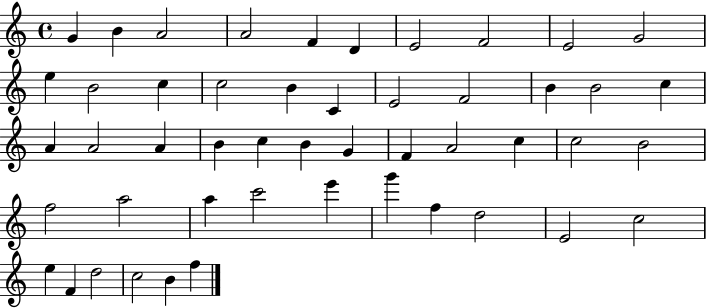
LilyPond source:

{
  \clef treble
  \time 4/4
  \defaultTimeSignature
  \key c \major
  g'4 b'4 a'2 | a'2 f'4 d'4 | e'2 f'2 | e'2 g'2 | \break e''4 b'2 c''4 | c''2 b'4 c'4 | e'2 f'2 | b'4 b'2 c''4 | \break a'4 a'2 a'4 | b'4 c''4 b'4 g'4 | f'4 a'2 c''4 | c''2 b'2 | \break f''2 a''2 | a''4 c'''2 e'''4 | g'''4 f''4 d''2 | e'2 c''2 | \break e''4 f'4 d''2 | c''2 b'4 f''4 | \bar "|."
}